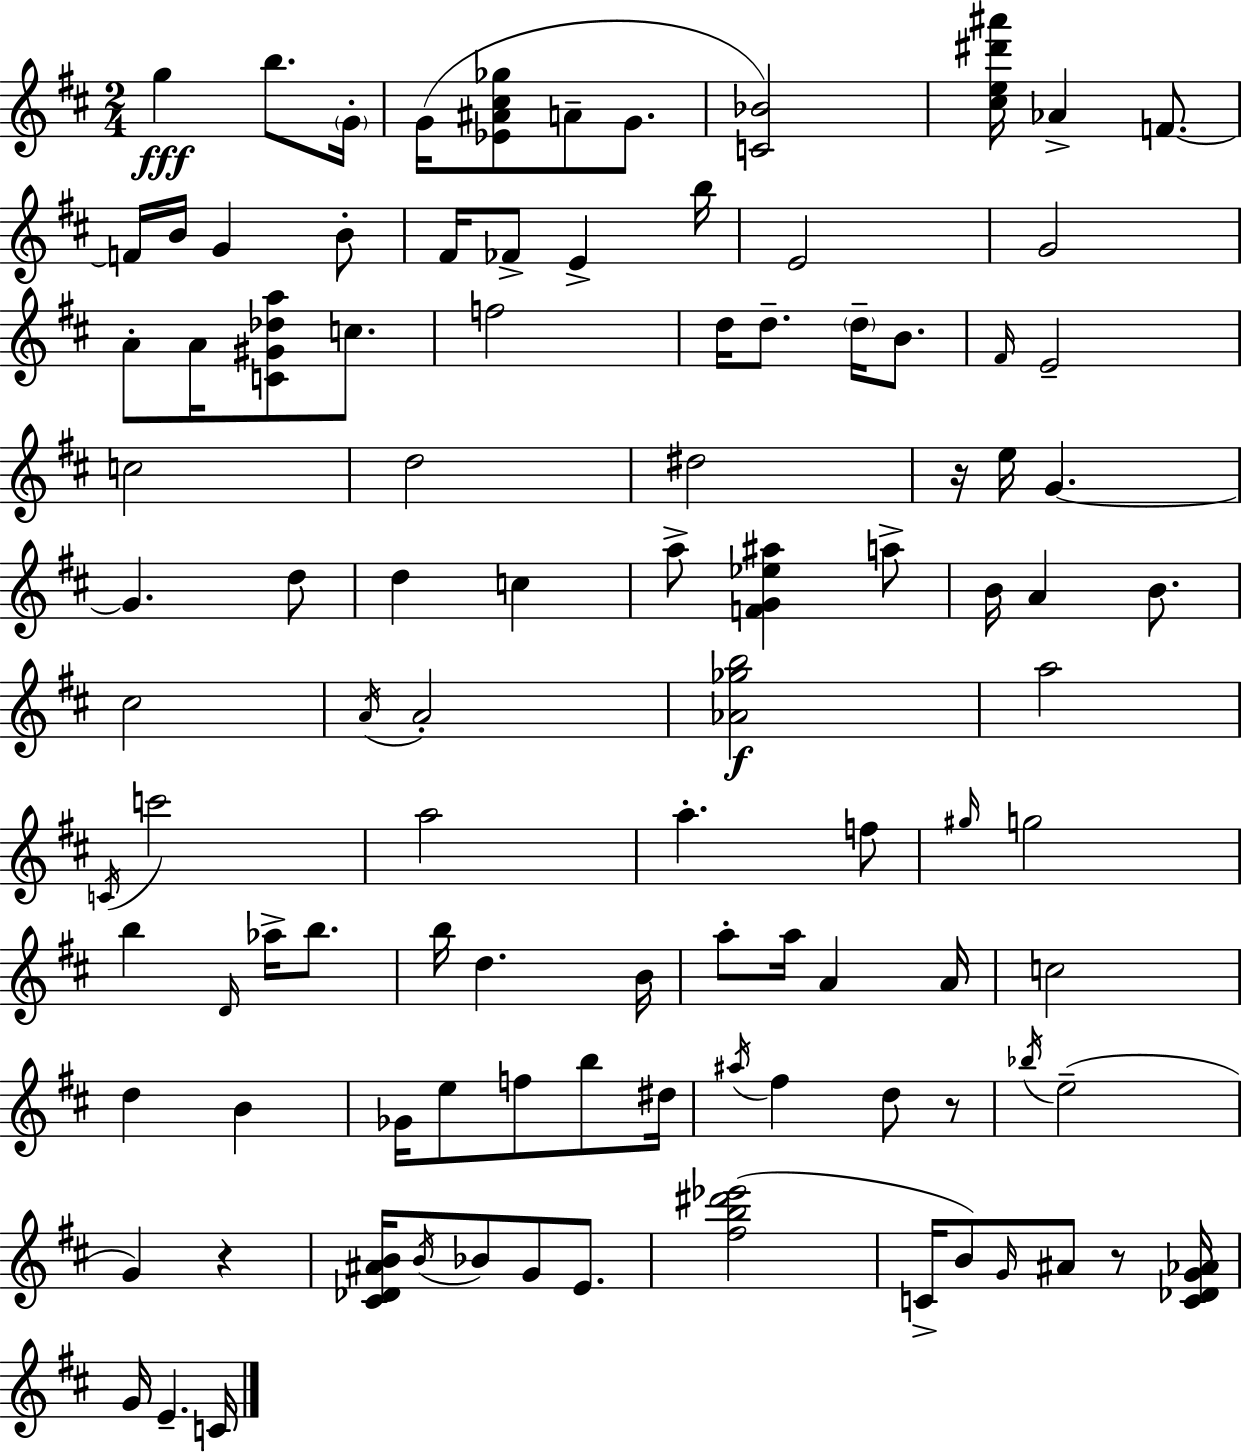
G5/q B5/e. G4/s G4/s [Eb4,A#4,C#5,Gb5]/e A4/e G4/e. [C4,Bb4]/h [C#5,E5,D#6,A#6]/s Ab4/q F4/e. F4/s B4/s G4/q B4/e F#4/s Fb4/e E4/q B5/s E4/h G4/h A4/e A4/s [C4,G#4,Db5,A5]/e C5/e. F5/h D5/s D5/e. D5/s B4/e. {F#4/s} E4/h C5/h D5/h D#5/h R/s E5/s G4/q. G4/q. D5/e D5/q C5/q A5/e [F4,G4,Eb5,A#5]/q A5/e B4/s A4/q B4/e. C#5/h {A4/s} A4/h [Ab4,Gb5,B5]/h A5/h {C4/s} C6/h A5/h A5/q. F5/e {G#5/s} G5/h B5/q {D4/s} Ab5/s B5/e. B5/s D5/q. B4/s A5/e A5/s A4/q A4/s C5/h D5/q B4/q Gb4/s E5/e F5/e B5/e D#5/s {A#5/s} F#5/q D5/e R/e {Bb5/s} E5/h G4/q R/q [C#4,Db4,A#4,B4]/s {B4/s} Bb4/e G4/e E4/e. [F#5,B5,D#6,Eb6]/h C4/s B4/e {G4/s} A#4/e R/e [C4,Db4,G4,Ab4]/s G4/s E4/q. C4/s